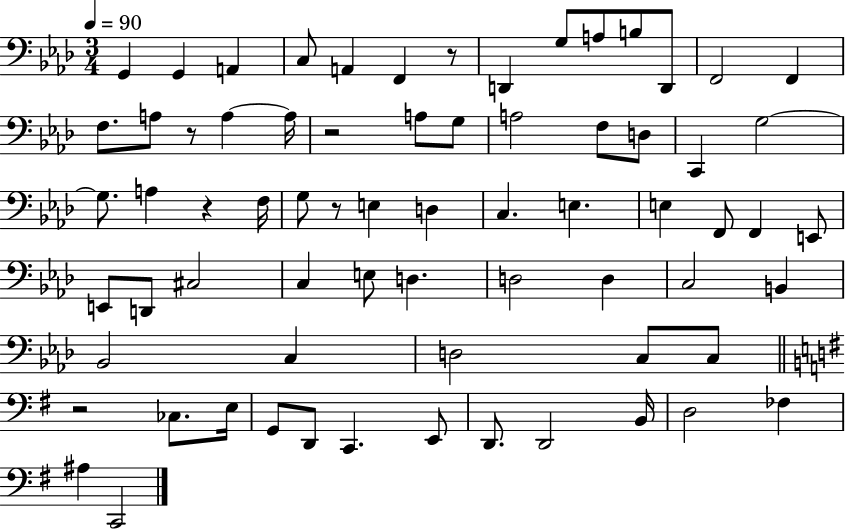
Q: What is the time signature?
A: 3/4